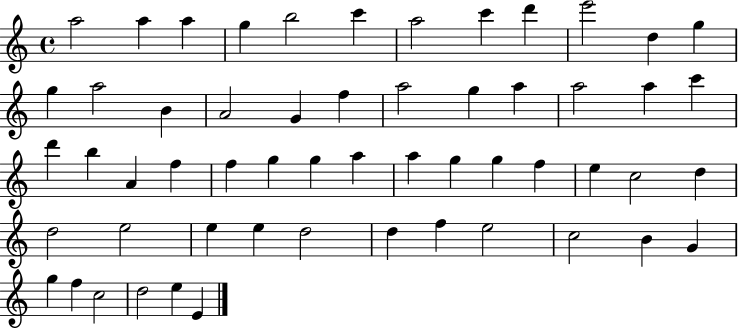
{
  \clef treble
  \time 4/4
  \defaultTimeSignature
  \key c \major
  a''2 a''4 a''4 | g''4 b''2 c'''4 | a''2 c'''4 d'''4 | e'''2 d''4 g''4 | \break g''4 a''2 b'4 | a'2 g'4 f''4 | a''2 g''4 a''4 | a''2 a''4 c'''4 | \break d'''4 b''4 a'4 f''4 | f''4 g''4 g''4 a''4 | a''4 g''4 g''4 f''4 | e''4 c''2 d''4 | \break d''2 e''2 | e''4 e''4 d''2 | d''4 f''4 e''2 | c''2 b'4 g'4 | \break g''4 f''4 c''2 | d''2 e''4 e'4 | \bar "|."
}